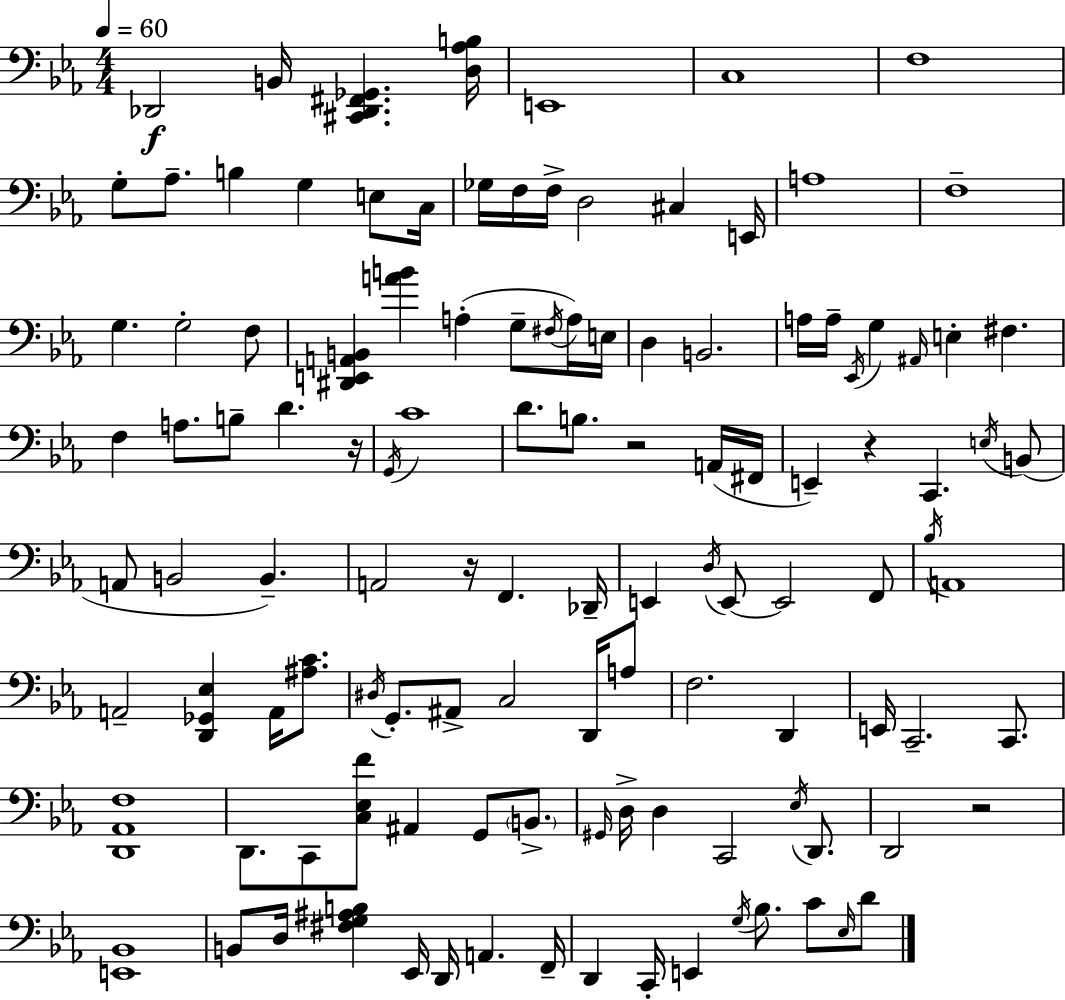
Db2/h B2/s [C#2,Db2,F#2,Gb2]/q. [D3,Ab3,B3]/s E2/w C3/w F3/w G3/e Ab3/e. B3/q G3/q E3/e C3/s Gb3/s F3/s F3/s D3/h C#3/q E2/s A3/w F3/w G3/q. G3/h F3/e [D#2,E2,A2,B2]/q [A4,B4]/q A3/q G3/e {F#3/s} A3/s E3/s D3/q B2/h. A3/s A3/s {Eb2/s} G3/q {A#2/s} E3/q F#3/q. F3/q A3/e. B3/e D4/q. R/s {G2/s} C4/w D4/e. B3/e. R/h A2/s F#2/s E2/q R/q C2/q. {E3/s} B2/e A2/e B2/h B2/q. A2/h R/s F2/q. Db2/s E2/q {D3/s} E2/e E2/h F2/e {Bb3/s} A2/w A2/h [D2,Gb2,Eb3]/q A2/s [A#3,C4]/e. {D#3/s} G2/e. A#2/e C3/h D2/s A3/e F3/h. D2/q E2/s C2/h. C2/e. [D2,Ab2,F3]/w D2/e. C2/e [C3,Eb3,F4]/e A#2/q G2/e B2/e. {G#2/s} D3/s D3/q C2/h {Eb3/s} D2/e. D2/h R/h [E2,Bb2]/w B2/e D3/s [F#3,G3,A#3,B3]/q Eb2/s D2/s A2/q. F2/s D2/q C2/s E2/q {G3/s} Bb3/e. C4/e {Eb3/s} D4/e